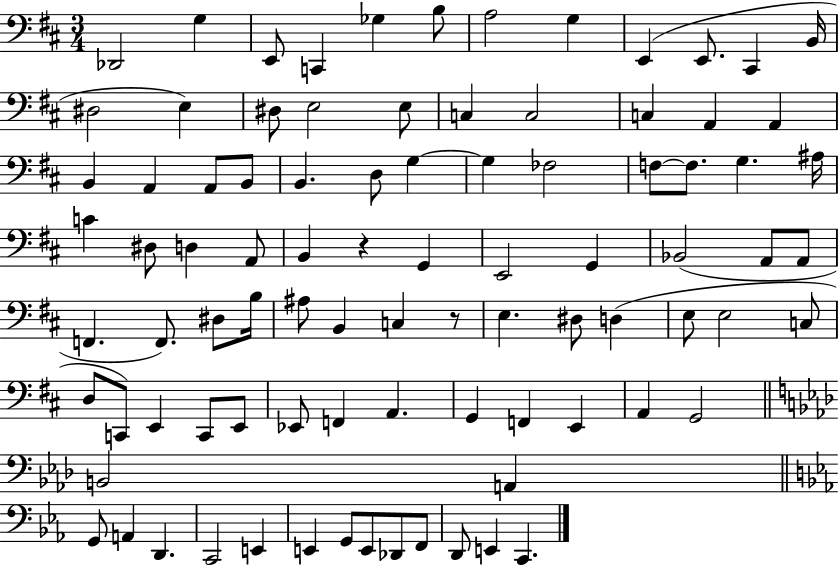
{
  \clef bass
  \numericTimeSignature
  \time 3/4
  \key d \major
  des,2 g4 | e,8 c,4 ges4 b8 | a2 g4 | e,4( e,8. cis,4 b,16 | \break dis2 e4) | dis8 e2 e8 | c4 c2 | c4 a,4 a,4 | \break b,4 a,4 a,8 b,8 | b,4. d8 g4~ | g4 fes2 | f8~ f8. g4. ais16 | \break c'4 dis8 d4 a,8 | b,4 r4 g,4 | e,2 g,4 | bes,2( a,8 a,8 | \break f,4. f,8.) dis8 b16 | ais8 b,4 c4 r8 | e4. dis8 d4( | e8 e2 c8 | \break d8 c,8) e,4 c,8 e,8 | ees,8 f,4 a,4. | g,4 f,4 e,4 | a,4 g,2 | \break \bar "||" \break \key aes \major b,2 a,4 | \bar "||" \break \key ees \major g,8 a,4 d,4. | c,2 e,4 | e,4 g,8 e,8 des,8 f,8 | d,8 e,4 c,4. | \break \bar "|."
}